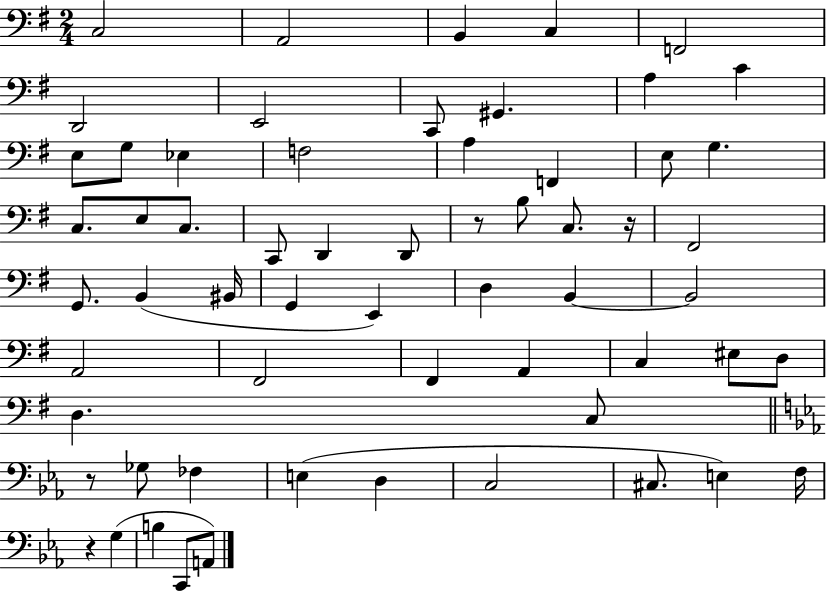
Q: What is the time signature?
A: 2/4